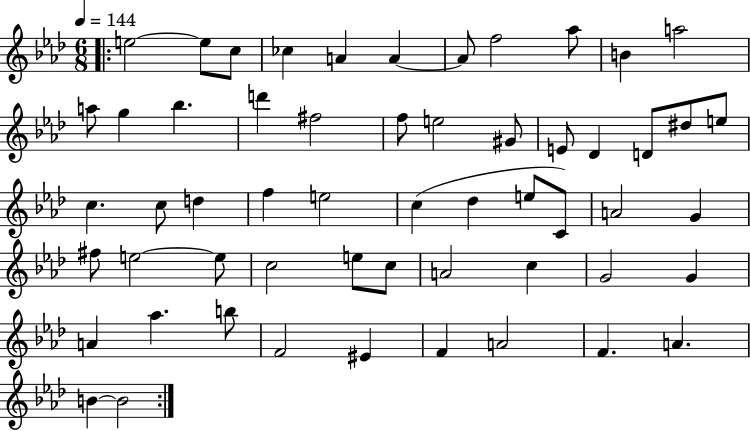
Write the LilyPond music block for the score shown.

{
  \clef treble
  \numericTimeSignature
  \time 6/8
  \key aes \major
  \tempo 4 = 144
  \repeat volta 2 { \bar ".|:" e''2~ e''8 c''8 | ces''4 a'4 a'4~ | a'8 f''2 aes''8 | b'4 a''2 | \break a''8 g''4 bes''4. | d'''4 fis''2 | f''8 e''2 gis'8 | e'8 des'4 d'8 dis''8 e''8 | \break c''4. c''8 d''4 | f''4 e''2 | c''4( des''4 e''8 c'8) | a'2 g'4 | \break fis''8 e''2~ e''8 | c''2 e''8 c''8 | a'2 c''4 | g'2 g'4 | \break a'4 aes''4. b''8 | f'2 eis'4 | f'4 a'2 | f'4. a'4. | \break b'4~ b'2 | }
}